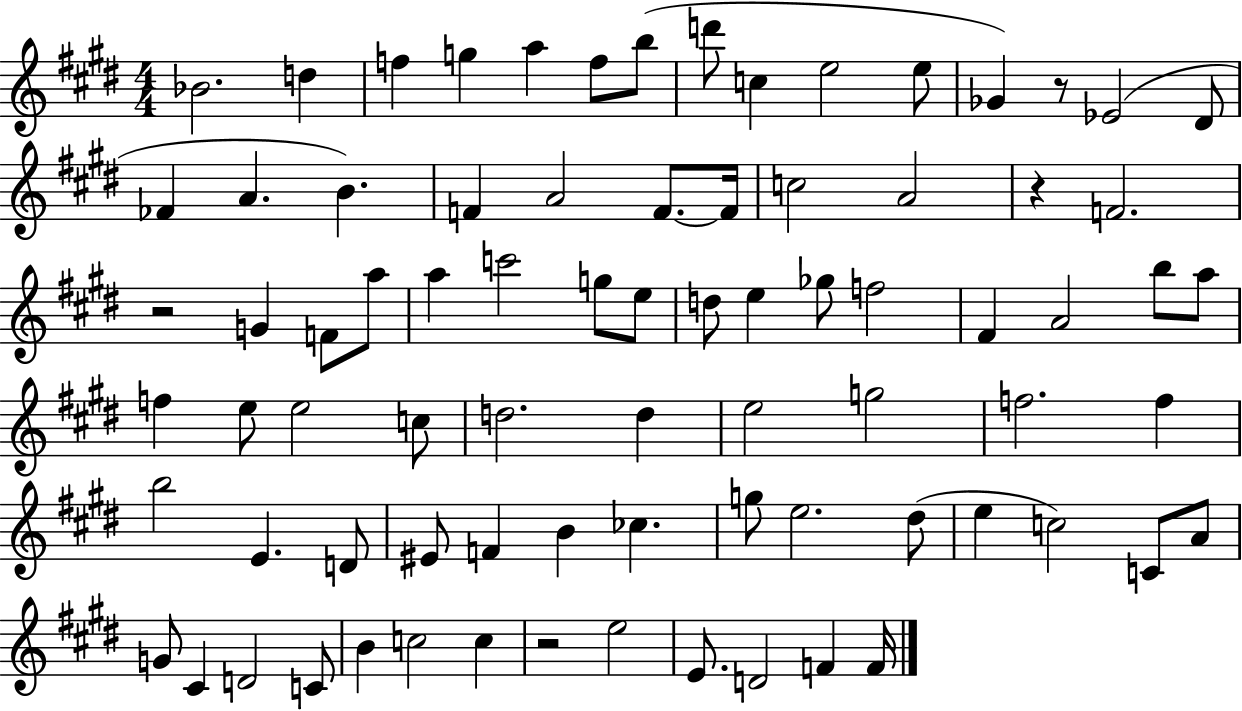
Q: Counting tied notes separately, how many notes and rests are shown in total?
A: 79